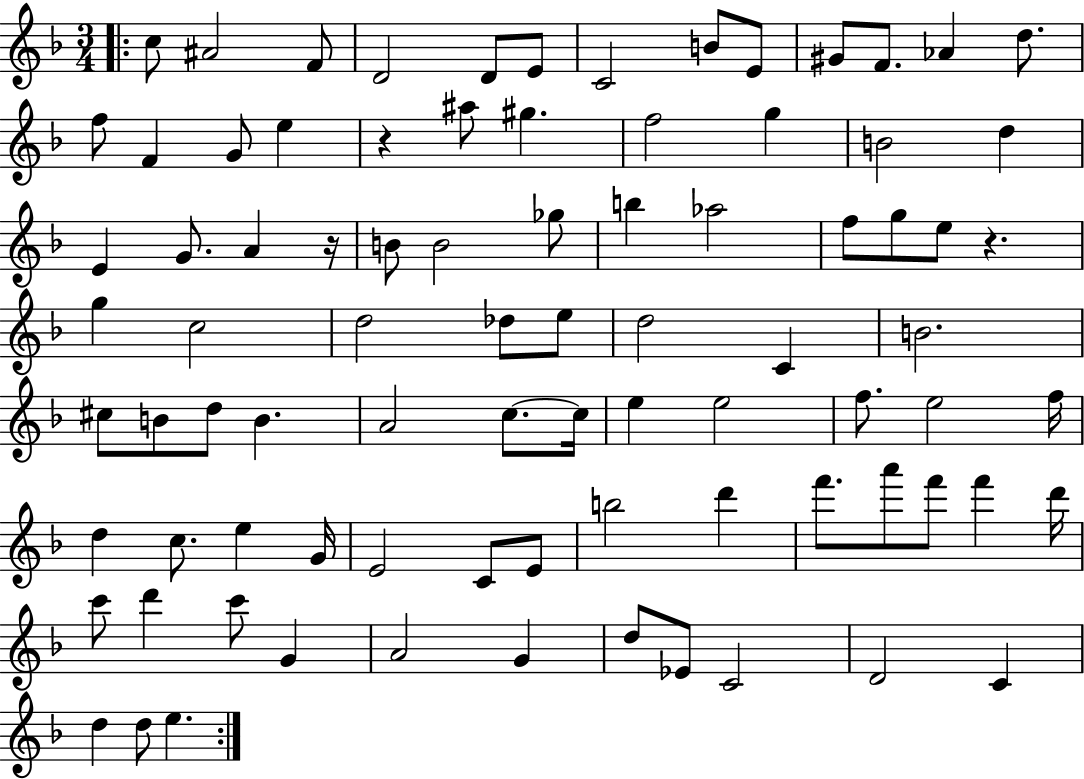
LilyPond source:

{
  \clef treble
  \numericTimeSignature
  \time 3/4
  \key f \major
  \repeat volta 2 { \bar ".|:" c''8 ais'2 f'8 | d'2 d'8 e'8 | c'2 b'8 e'8 | gis'8 f'8. aes'4 d''8. | \break f''8 f'4 g'8 e''4 | r4 ais''8 gis''4. | f''2 g''4 | b'2 d''4 | \break e'4 g'8. a'4 r16 | b'8 b'2 ges''8 | b''4 aes''2 | f''8 g''8 e''8 r4. | \break g''4 c''2 | d''2 des''8 e''8 | d''2 c'4 | b'2. | \break cis''8 b'8 d''8 b'4. | a'2 c''8.~ c''16 | e''4 e''2 | f''8. e''2 f''16 | \break d''4 c''8. e''4 g'16 | e'2 c'8 e'8 | b''2 d'''4 | f'''8. a'''8 f'''8 f'''4 d'''16 | \break c'''8 d'''4 c'''8 g'4 | a'2 g'4 | d''8 ees'8 c'2 | d'2 c'4 | \break d''4 d''8 e''4. | }
}